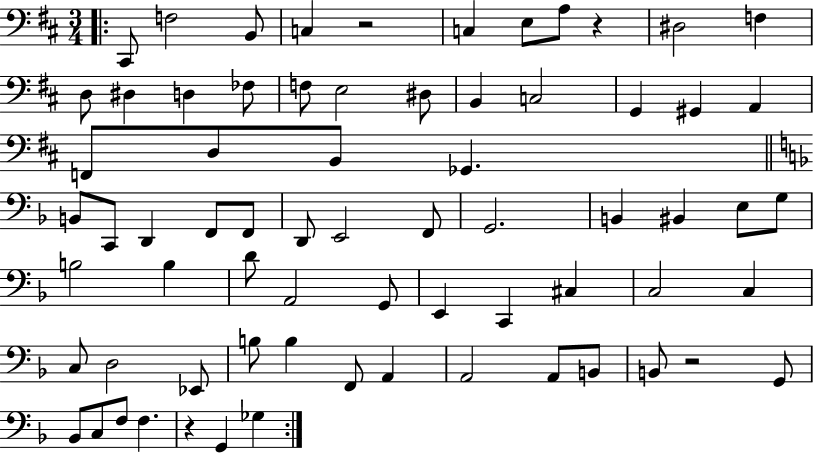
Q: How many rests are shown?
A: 4